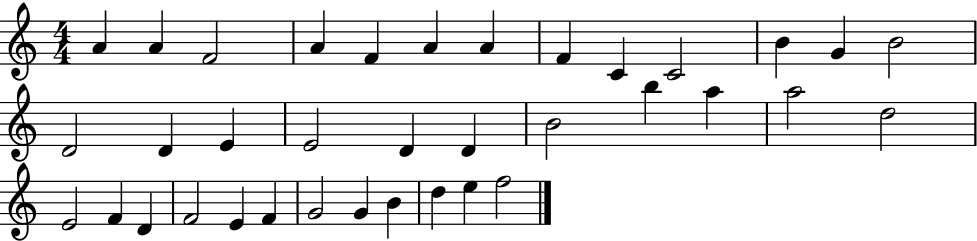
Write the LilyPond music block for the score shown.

{
  \clef treble
  \numericTimeSignature
  \time 4/4
  \key c \major
  a'4 a'4 f'2 | a'4 f'4 a'4 a'4 | f'4 c'4 c'2 | b'4 g'4 b'2 | \break d'2 d'4 e'4 | e'2 d'4 d'4 | b'2 b''4 a''4 | a''2 d''2 | \break e'2 f'4 d'4 | f'2 e'4 f'4 | g'2 g'4 b'4 | d''4 e''4 f''2 | \break \bar "|."
}